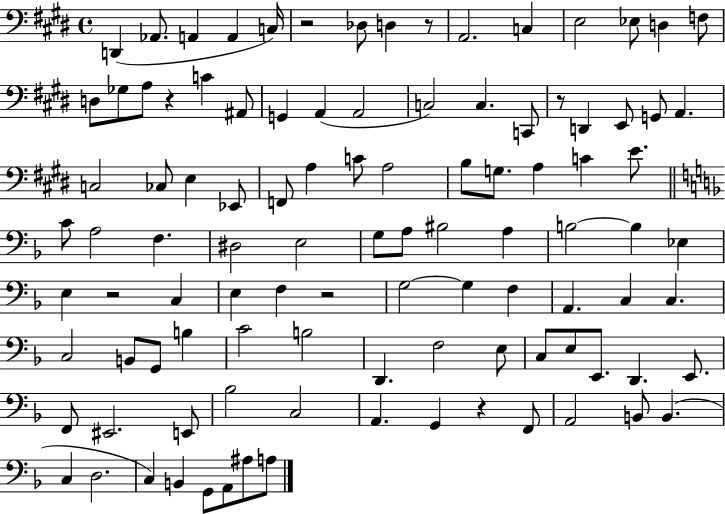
X:1
T:
M:C
L:1/8
K:E clef=bass
(=D,,2 _A,,3/2 =A,,2 =A,,2 =C,/2) | z4 _D, =D,2 z | A,,6 =C,2 | E,4 _E, =D,2 =F, |
=D, _G, A, z2 =C2 ^A,, | =G,,2 (A,,2 A,,4 | =C,4) =C,3 =C,, | z =D,,2 E,, =G,, A,,3 |
=C,4 _C, E,2 _E,, | =F,, A,2 =C A,4 | B, =G,3/2 A,2 =C2 E3/2 ||
K:F clef=bass
C A,4 F,3 | ^D,4 E,4 | G, A, ^B,4 A,2 | =B,4- =B,2 _E,2 |
E,2 z4 C,2 | E,2 F,2 z4 | G,4- G,2 F,2 | A,,3 C,2 C,3 |
C,4 =B,, G,, =B,2 | C4 =B,4 | D,,3 F,4 E, | C, E, E,,3/2 D,,3 E,,3/2 |
F,, ^E,,6 =E,, | B,4 C,4 | A,,3 G,,2 z2 F,, | A,,4 =B,, (=B,,3 |
C,2 D,6 | C,2) =B,,2 G,, A,, ^A, =A, |]